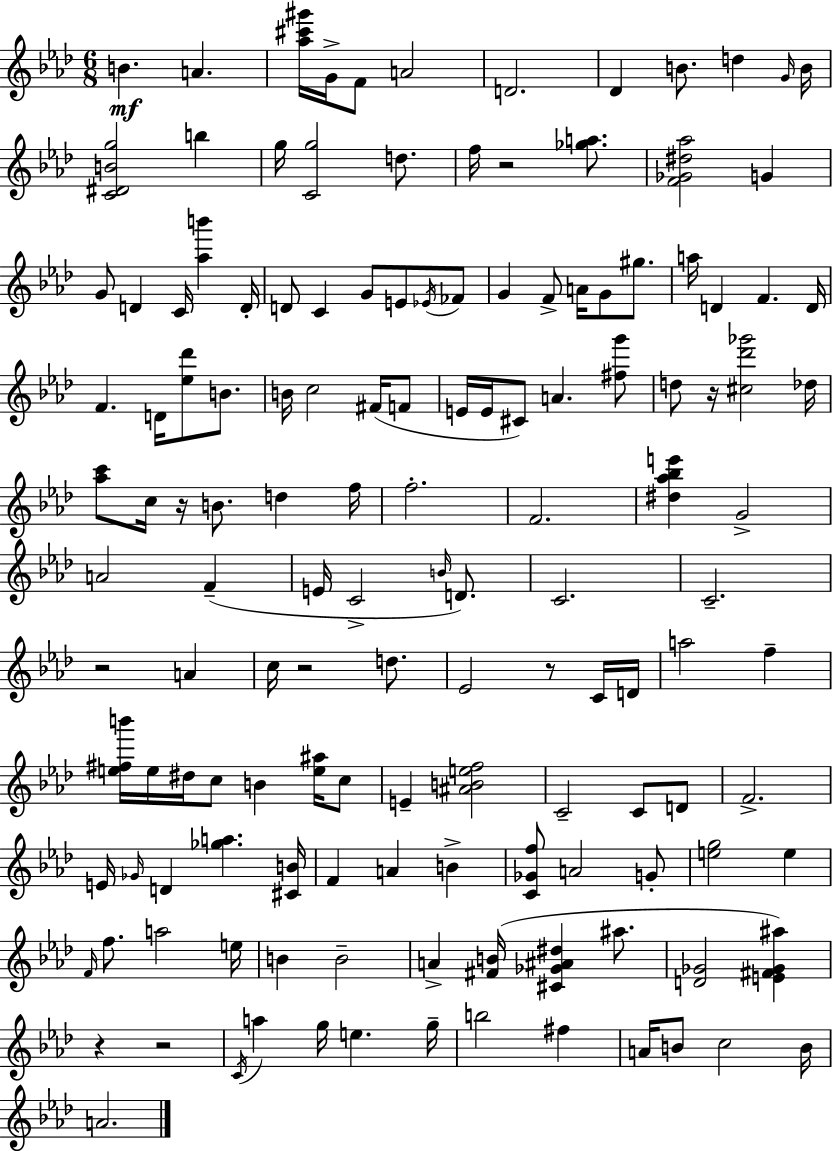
B4/q. A4/q. [Ab5,C#6,G#6]/s G4/s F4/e A4/h D4/h. Db4/q B4/e. D5/q {G4/s} B4/s [C4,D#4,B4,G5]/h B5/q G5/s [C4,G5]/h D5/e. F5/s R/h [Gb5,A5]/e. [F4,Gb4,D#5,Ab5]/h G4/q G4/e D4/q C4/s [Ab5,B6]/q D4/s D4/e C4/q G4/e E4/e {Eb4/s} Fb4/e G4/q F4/e A4/s G4/e G#5/e. A5/s D4/q F4/q. D4/s F4/q. D4/s [Eb5,Db6]/e B4/e. B4/s C5/h F#4/s F4/e E4/s E4/s C#4/e A4/q. [F#5,G6]/e D5/e R/s [C#5,Db6,Gb6]/h Db5/s [Ab5,C6]/e C5/s R/s B4/e. D5/q F5/s F5/h. F4/h. [D#5,Ab5,Bb5,E6]/q G4/h A4/h F4/q E4/s C4/h {B4/s} D4/e. C4/h. C4/h. R/h A4/q C5/s R/h D5/e. Eb4/h R/e C4/s D4/s A5/h F5/q [E5,F#5,B6]/s E5/s D#5/s C5/e B4/q [E5,A#5]/s C5/e E4/q [A#4,B4,E5,F5]/h C4/h C4/e D4/e F4/h. E4/s {Gb4/s} D4/q [Gb5,A5]/q. [C#4,B4]/s F4/q A4/q B4/q [C4,Gb4,F5]/e A4/h G4/e [E5,G5]/h E5/q {F4/s} F5/e. A5/h E5/s B4/q B4/h A4/q [F#4,B4]/s [C#4,Gb4,A#4,D#5]/q A#5/e. [D4,Gb4]/h [E4,F#4,Gb4,A#5]/q R/q R/h {C4/s} A5/q G5/s E5/q. G5/s B5/h F#5/q A4/s B4/e C5/h B4/s A4/h.